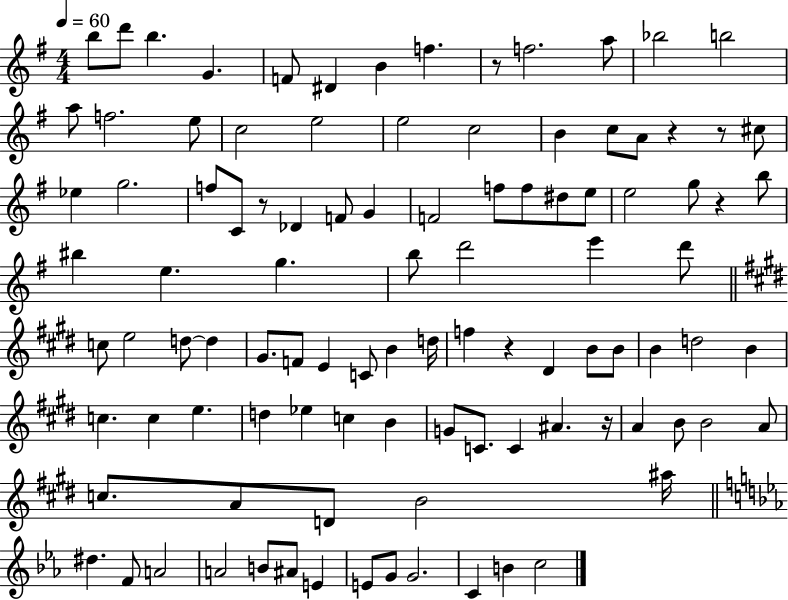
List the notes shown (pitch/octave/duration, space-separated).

B5/e D6/e B5/q. G4/q. F4/e D#4/q B4/q F5/q. R/e F5/h. A5/e Bb5/h B5/h A5/e F5/h. E5/e C5/h E5/h E5/h C5/h B4/q C5/e A4/e R/q R/e C#5/e Eb5/q G5/h. F5/e C4/e R/e Db4/q F4/e G4/q F4/h F5/e F5/e D#5/e E5/e E5/h G5/e R/q B5/e B#5/q E5/q. G5/q. B5/e D6/h E6/q D6/e C5/e E5/h D5/e D5/q G#4/e. F4/e E4/q C4/e B4/q D5/s F5/q R/q D#4/q B4/e B4/e B4/q D5/h B4/q C5/q. C5/q E5/q. D5/q Eb5/q C5/q B4/q G4/e C4/e. C4/q A#4/q. R/s A4/q B4/e B4/h A4/e C5/e. A4/e D4/e B4/h A#5/s D#5/q. F4/e A4/h A4/h B4/e A#4/e E4/q E4/e G4/e G4/h. C4/q B4/q C5/h